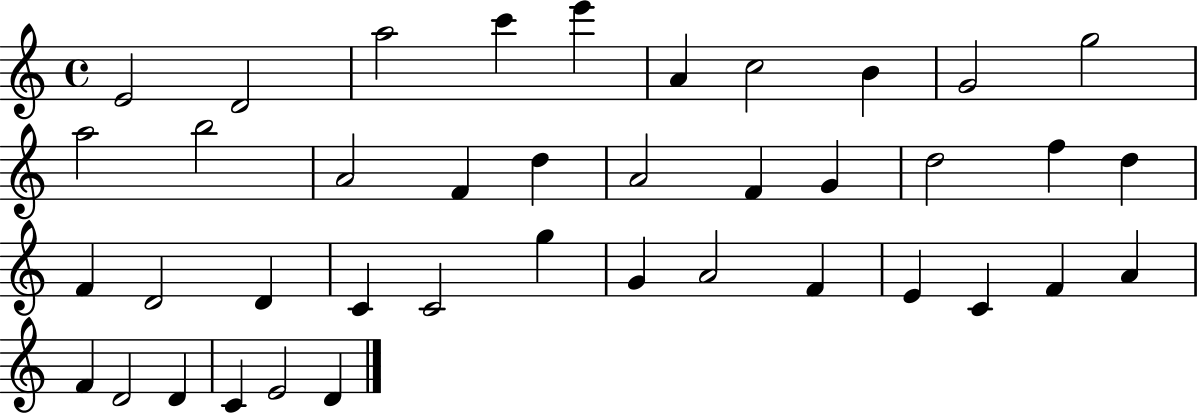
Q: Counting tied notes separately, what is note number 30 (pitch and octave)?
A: F4